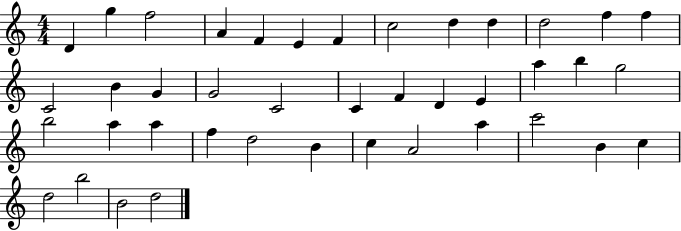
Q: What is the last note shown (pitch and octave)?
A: D5